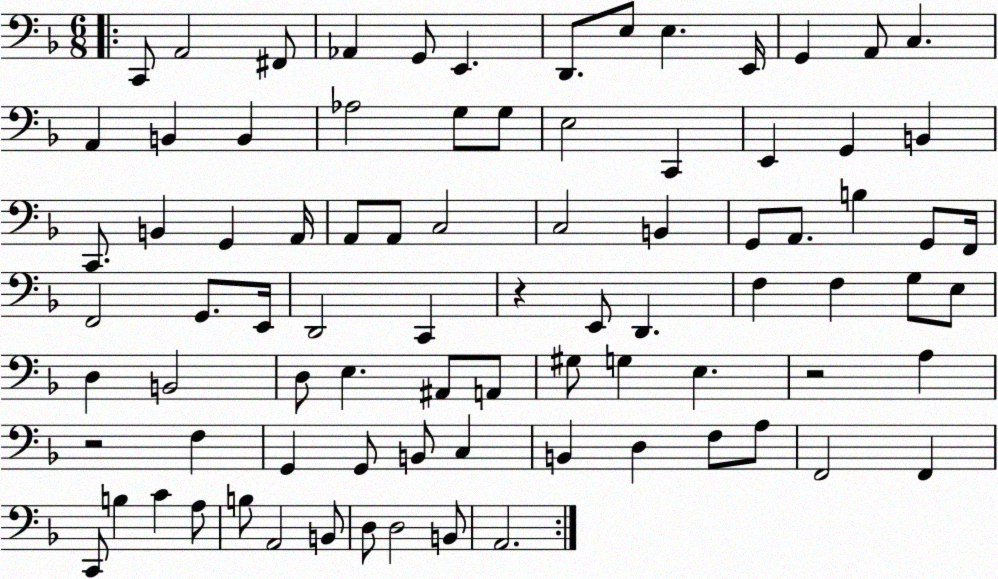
X:1
T:
M:6/8
L:1/8
K:F clef=bass
|: C,, A,,4 ^F,, | _A,,2 G,, E,,3 | D,,3/2 E, E,3 E,,/2 | G,,2 A,, C,3 |
A,,2 =B,,2 =B,,2 | _A,4 G, G, | E,4 C,,2 | E,,2 G,,2 =B,,2 |
C,,3/2 =B,,2 G,,2 A,,/2 | A,, A,, C,4 | C,4 =B,,2 | G,, A,,3/2 =B,2 G,, F,,/2 |
F,,4 G,,3/2 E,,/2 | D,,4 C,,2 | z2 E,, D,,3 | F,2 F,2 G, E, |
D,2 =B,,4 | D, E,3 ^A,, =A,, | ^G, =G,2 E,3 | z4 A,2 |
z4 F,2 | G,,2 G,, =B,, C,2 | =B,,2 D,2 F, A, | F,,4 F,,2 |
C,, =B,2 C2 A, | =B, A,,4 =B,, | D, D,4 =B,, | A,,6 :|